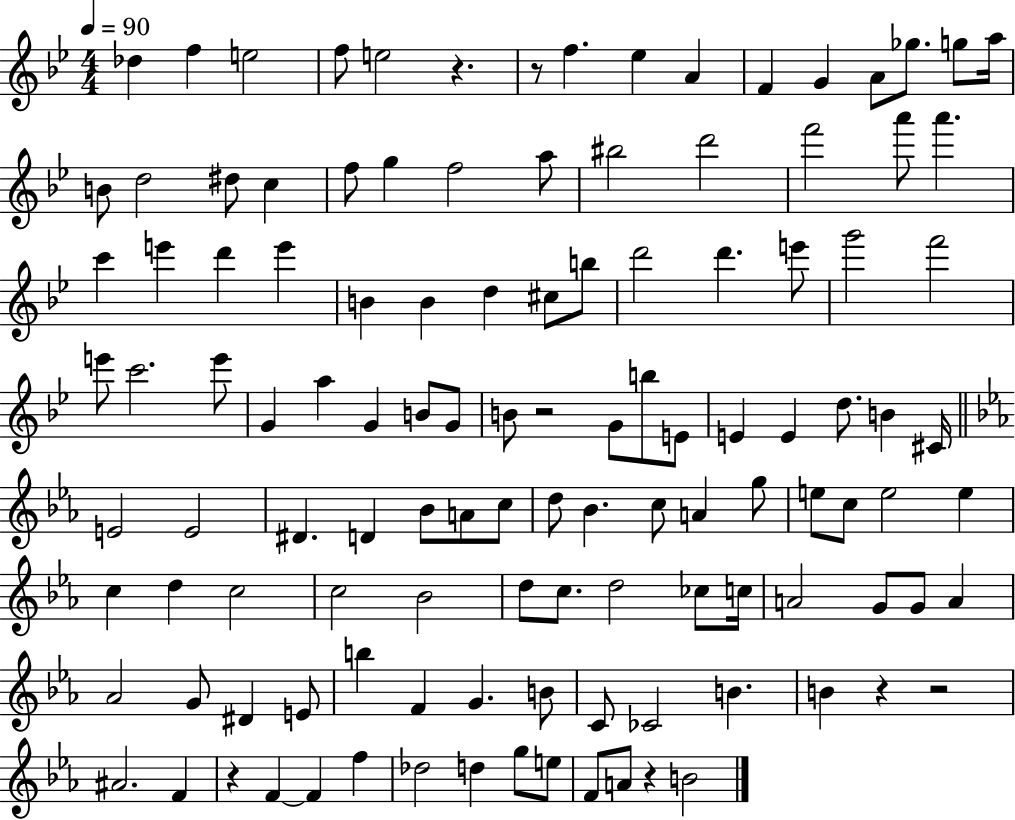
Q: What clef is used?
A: treble